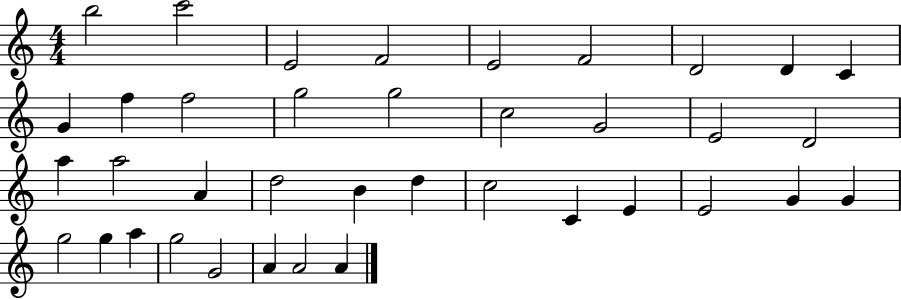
{
  \clef treble
  \numericTimeSignature
  \time 4/4
  \key c \major
  b''2 c'''2 | e'2 f'2 | e'2 f'2 | d'2 d'4 c'4 | \break g'4 f''4 f''2 | g''2 g''2 | c''2 g'2 | e'2 d'2 | \break a''4 a''2 a'4 | d''2 b'4 d''4 | c''2 c'4 e'4 | e'2 g'4 g'4 | \break g''2 g''4 a''4 | g''2 g'2 | a'4 a'2 a'4 | \bar "|."
}